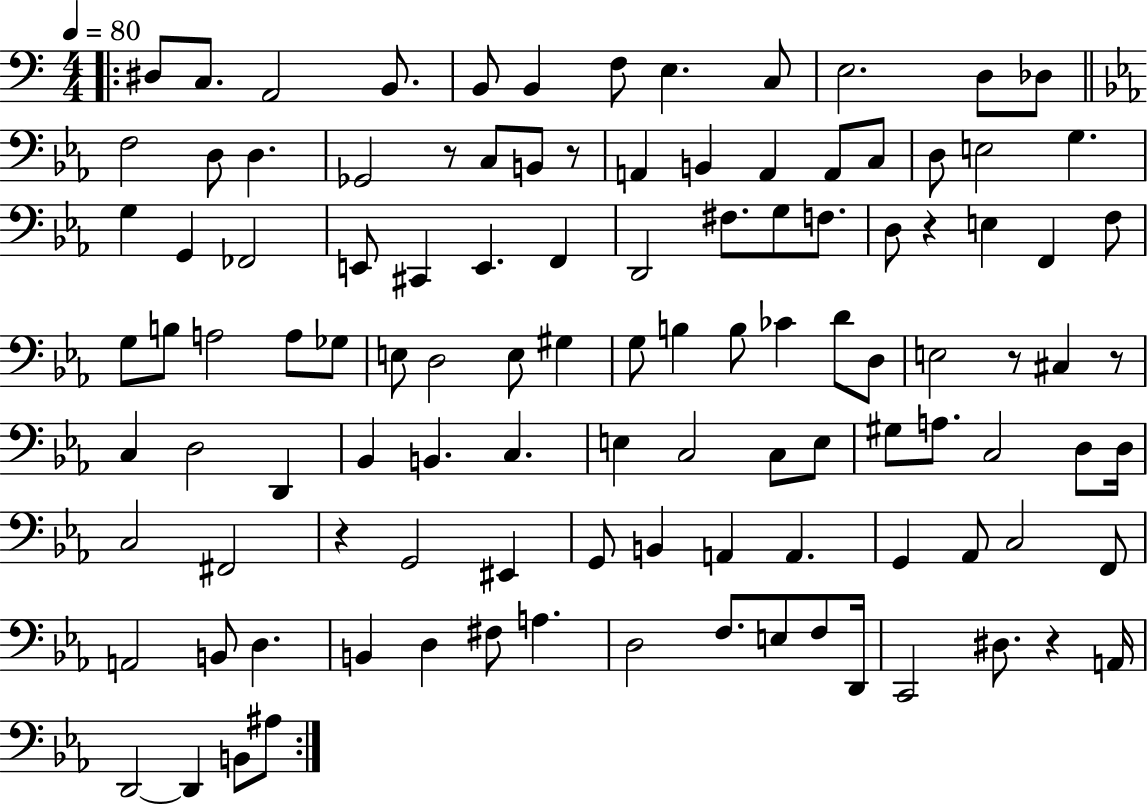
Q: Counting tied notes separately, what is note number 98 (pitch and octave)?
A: C2